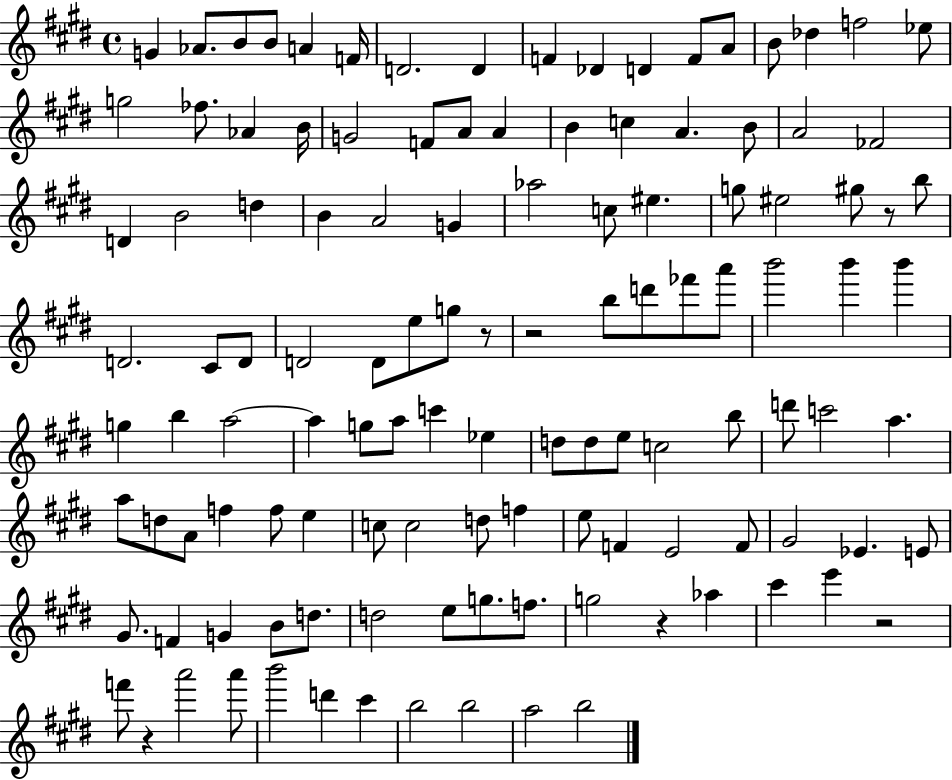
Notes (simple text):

G4/q Ab4/e. B4/e B4/e A4/q F4/s D4/h. D4/q F4/q Db4/q D4/q F4/e A4/e B4/e Db5/q F5/h Eb5/e G5/h Fb5/e. Ab4/q B4/s G4/h F4/e A4/e A4/q B4/q C5/q A4/q. B4/e A4/h Fb4/h D4/q B4/h D5/q B4/q A4/h G4/q Ab5/h C5/e E#5/q. G5/e E#5/h G#5/e R/e B5/e D4/h. C#4/e D4/e D4/h D4/e E5/e G5/e R/e R/h B5/e D6/e Fb6/e A6/e B6/h B6/q B6/q G5/q B5/q A5/h A5/q G5/e A5/e C6/q Eb5/q D5/e D5/e E5/e C5/h B5/e D6/e C6/h A5/q. A5/e D5/e A4/e F5/q F5/e E5/q C5/e C5/h D5/e F5/q E5/e F4/q E4/h F4/e G#4/h Eb4/q. E4/e G#4/e. F4/q G4/q B4/e D5/e. D5/h E5/e G5/e. F5/e. G5/h R/q Ab5/q C#6/q E6/q R/h F6/e R/q A6/h A6/e B6/h D6/q C#6/q B5/h B5/h A5/h B5/h